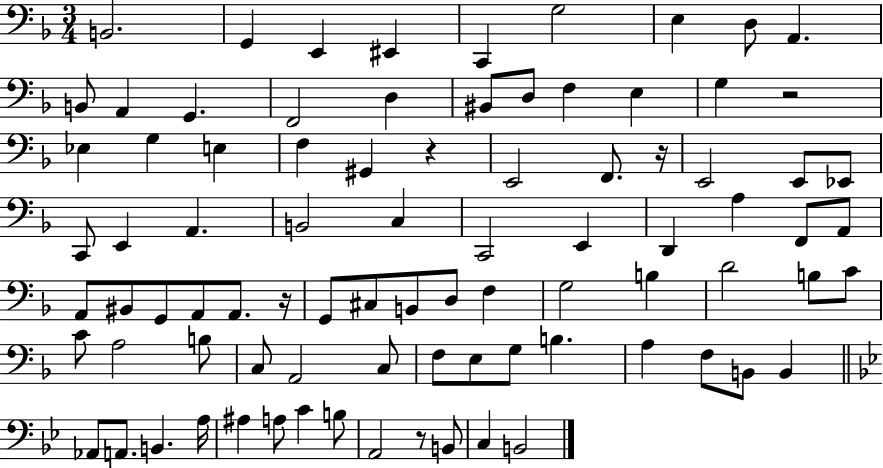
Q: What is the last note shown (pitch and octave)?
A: B2